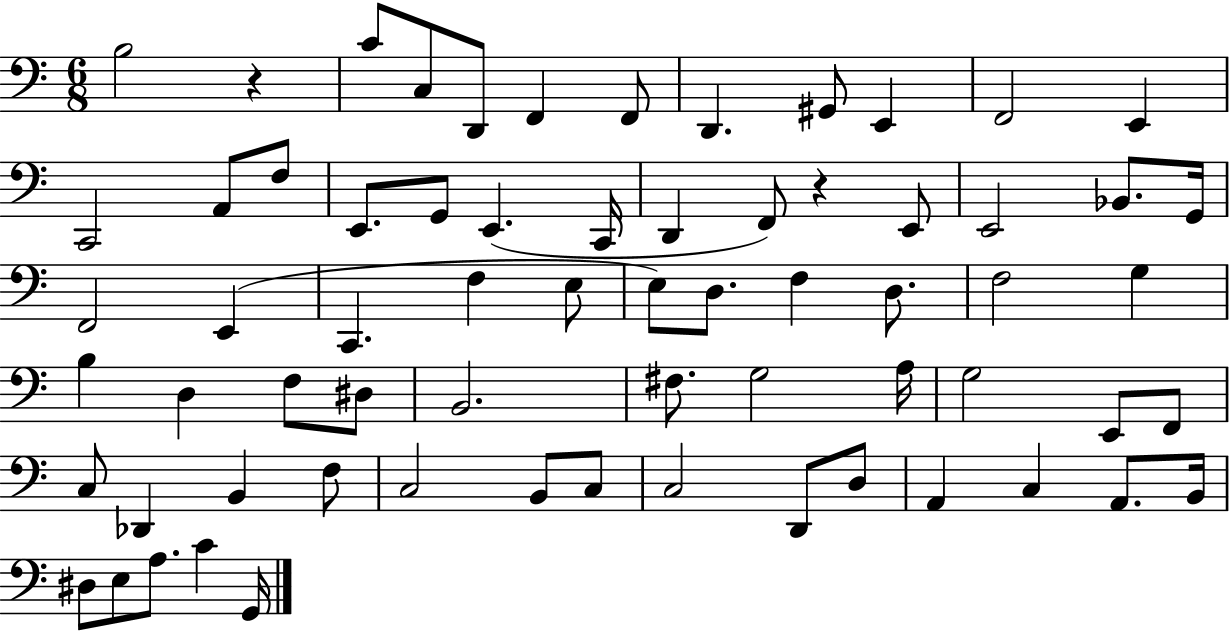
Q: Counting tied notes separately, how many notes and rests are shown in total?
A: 67